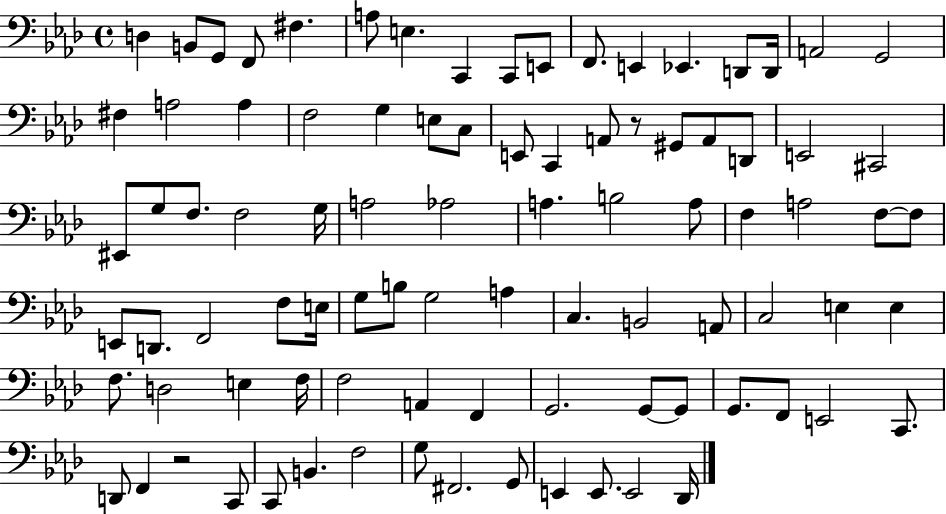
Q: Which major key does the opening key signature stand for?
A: Ab major